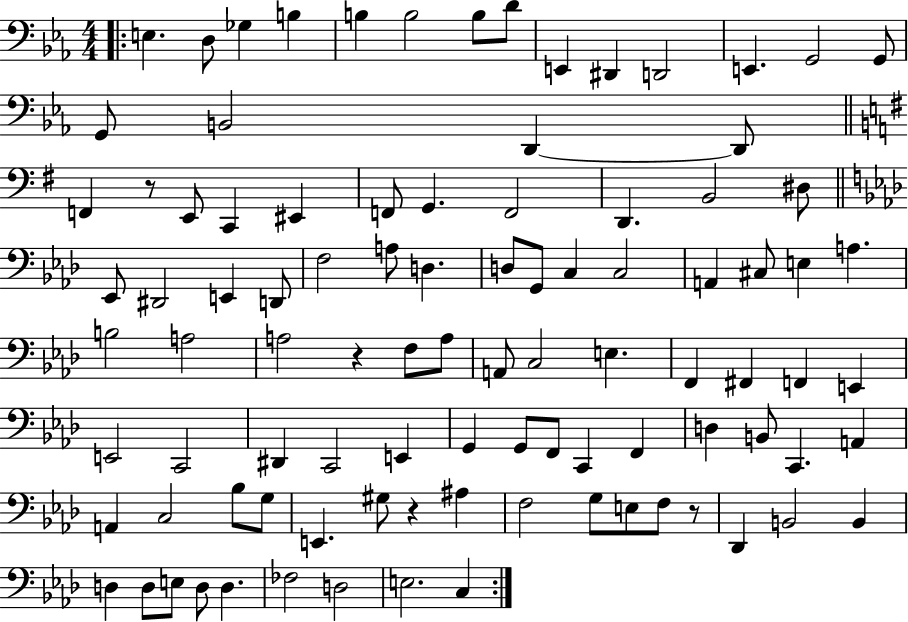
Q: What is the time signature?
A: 4/4